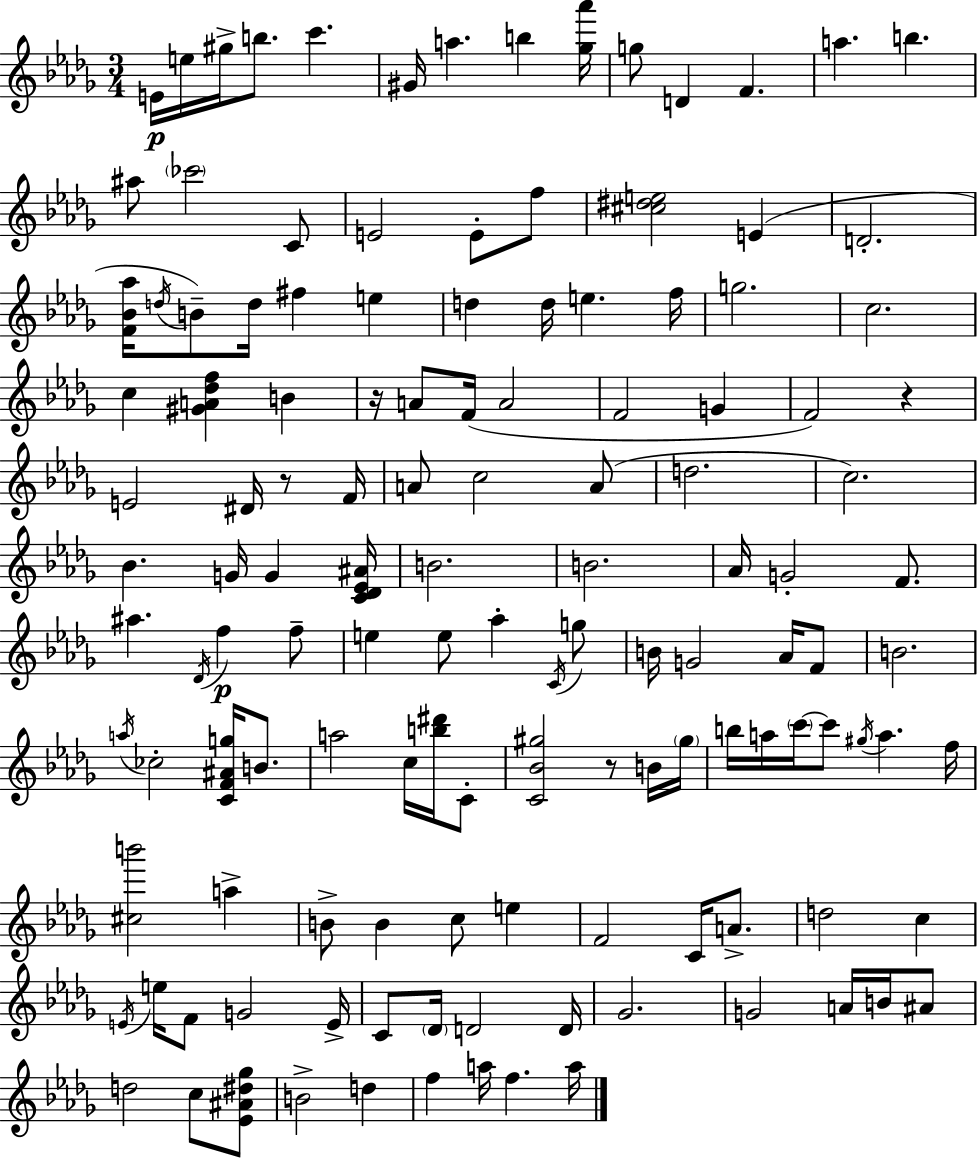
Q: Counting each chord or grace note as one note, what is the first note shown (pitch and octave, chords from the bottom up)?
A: E4